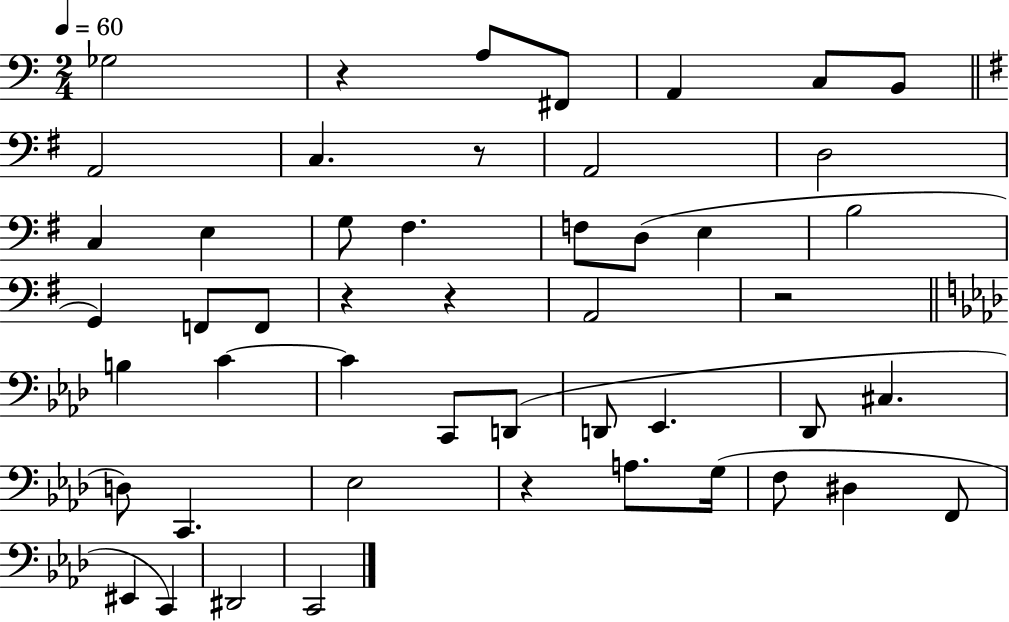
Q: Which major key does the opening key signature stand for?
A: C major